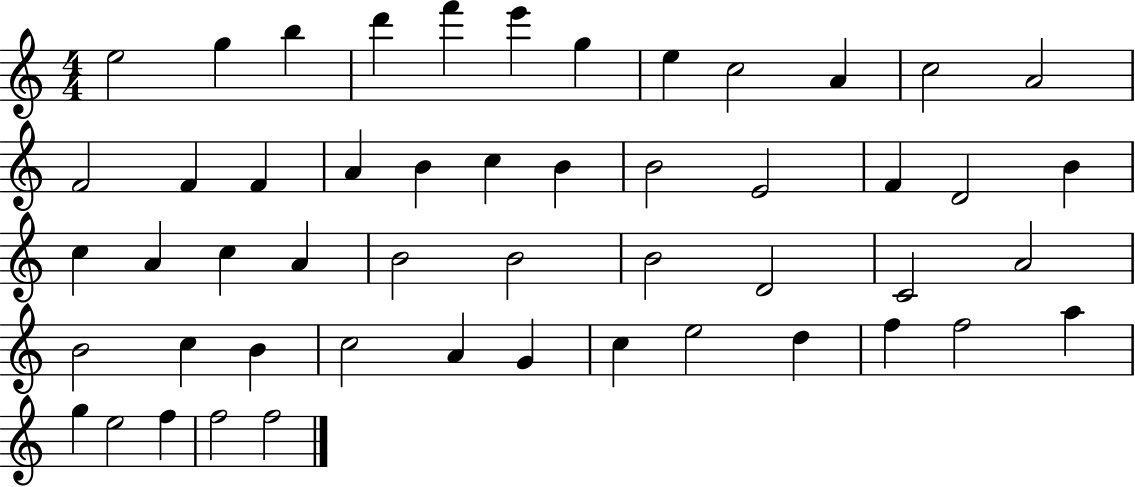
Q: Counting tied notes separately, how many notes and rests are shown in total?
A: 51